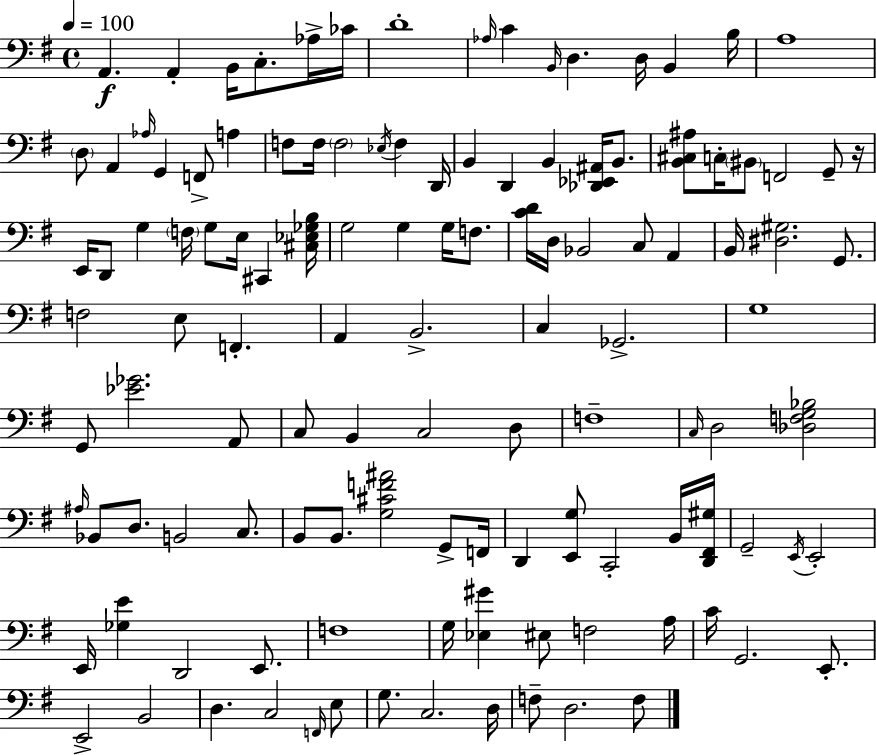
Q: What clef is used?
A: bass